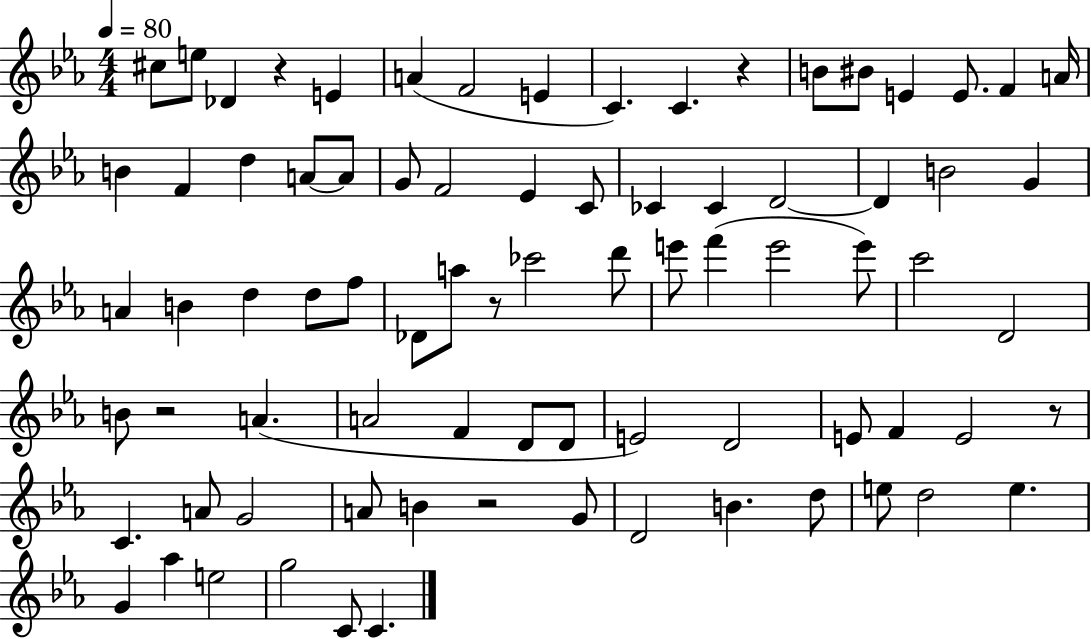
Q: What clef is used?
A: treble